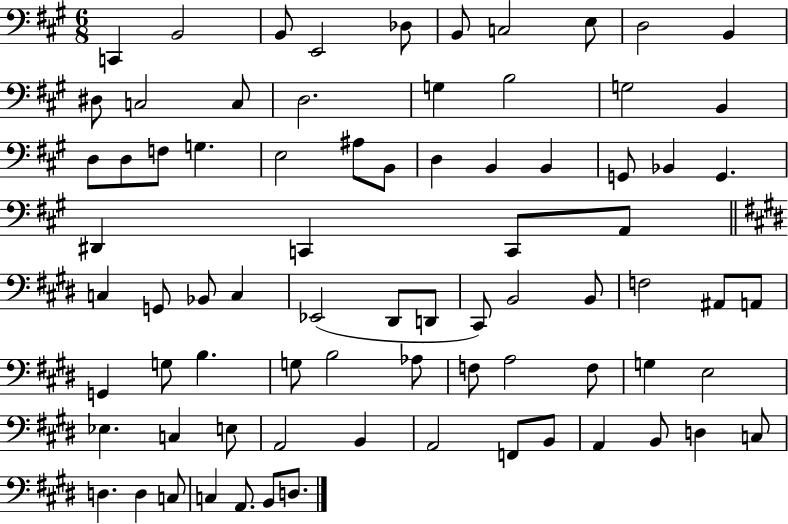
{
  \clef bass
  \numericTimeSignature
  \time 6/8
  \key a \major
  c,4 b,2 | b,8 e,2 des8 | b,8 c2 e8 | d2 b,4 | \break dis8 c2 c8 | d2. | g4 b2 | g2 b,4 | \break d8 d8 f8 g4. | e2 ais8 b,8 | d4 b,4 b,4 | g,8 bes,4 g,4. | \break dis,4 c,4 c,8 a,8 | \bar "||" \break \key e \major c4 g,8 bes,8 c4 | ees,2( dis,8 d,8 | cis,8) b,2 b,8 | f2 ais,8 a,8 | \break g,4 g8 b4. | g8 b2 aes8 | f8 a2 f8 | g4 e2 | \break ees4. c4 e8 | a,2 b,4 | a,2 f,8 b,8 | a,4 b,8 d4 c8 | \break d4. d4 c8 | c4 a,8. b,8 d8. | \bar "|."
}